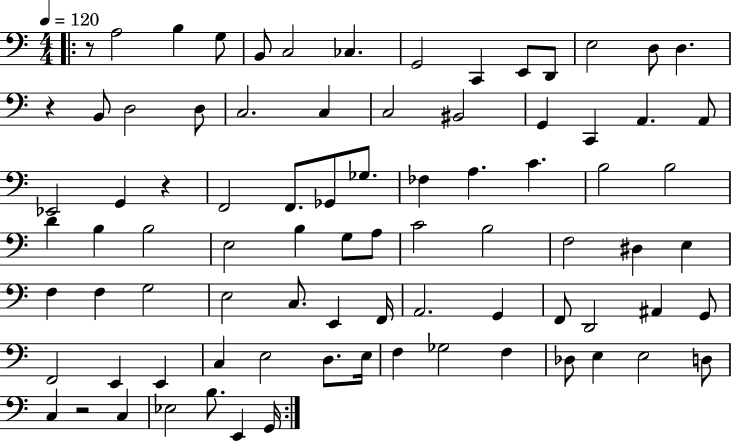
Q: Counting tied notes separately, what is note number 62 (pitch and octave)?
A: E2